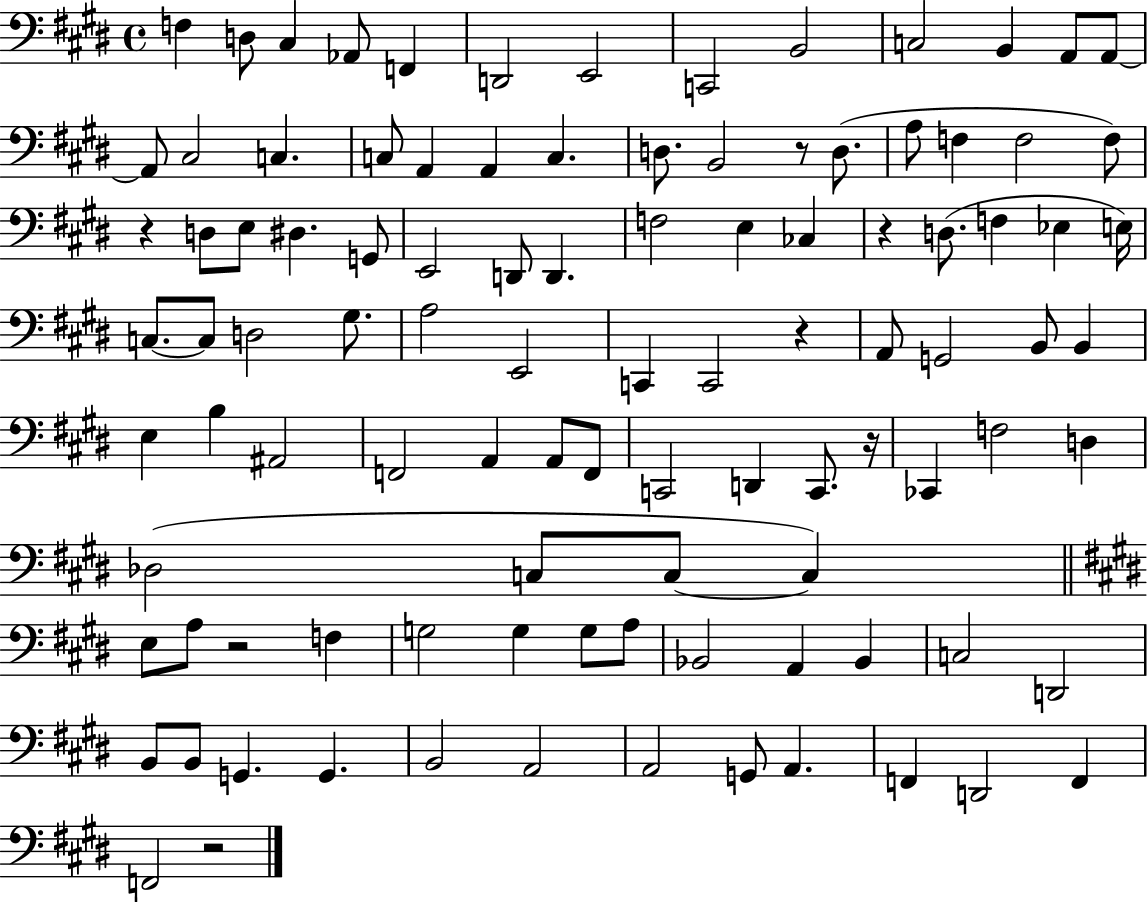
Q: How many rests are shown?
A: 7